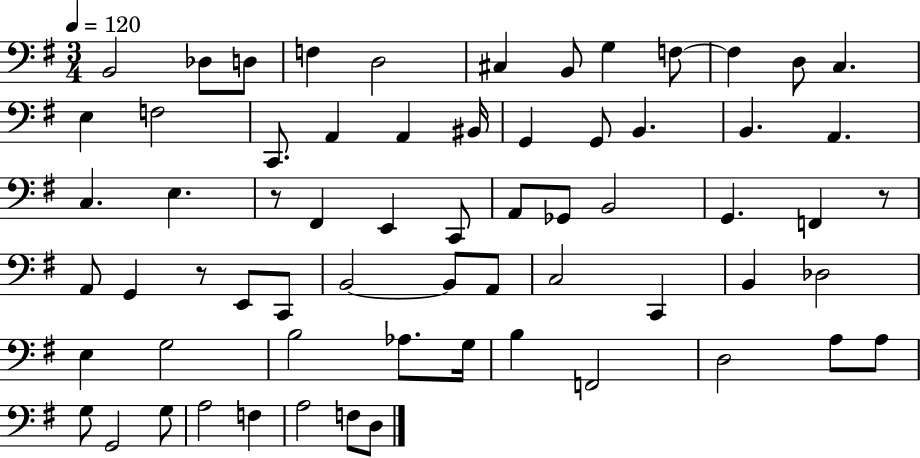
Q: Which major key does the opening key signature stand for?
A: G major